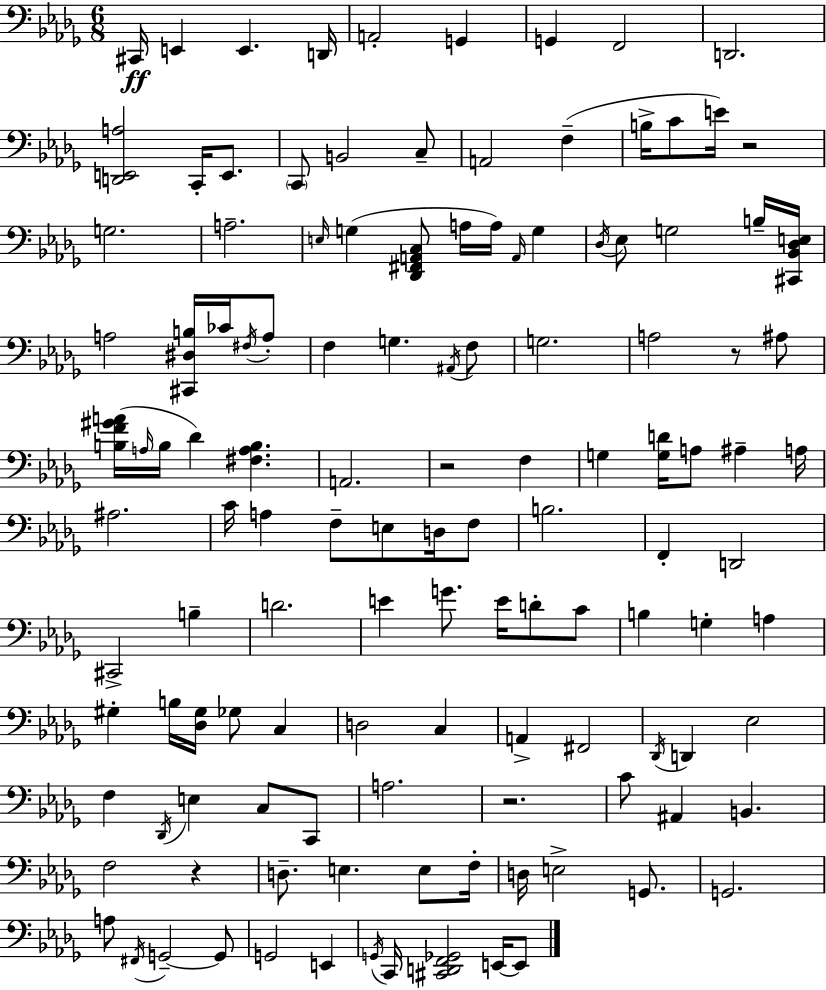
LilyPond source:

{
  \clef bass
  \numericTimeSignature
  \time 6/8
  \key bes \minor
  cis,16\ff e,4 e,4. d,16 | a,2-. g,4 | g,4 f,2 | d,2. | \break <d, e, a>2 c,16-. e,8. | \parenthesize c,8 b,2 c8-- | a,2 f4--( | b16-> c'8 e'16) r2 | \break g2. | a2.-- | \grace { e16 }( g4 <des, fis, a, c>8 a16 a16) \grace { a,16 } g4 | \acciaccatura { des16 } ees8 g2 b16-- <cis, bes, des e>16 | \break a2 <cis, dis b>16 ces'16 \acciaccatura { fis16 } a8-. | f4 g4. \acciaccatura { ais,16 } f8 | g2. | a2 r8 ais8 | \break <b f' gis' a'>16( \grace { a16 } b16 des'4) <fis a b>4. | a,2. | r2 f4 | g4 <g d'>16 a8 ais4-- a16 | \break ais2. | c'16 a4 f8-- e8 d16 f8 | b2. | f,4-. d,2 | \break cis,2-> b4-- | d'2. | e'4 g'8. e'16 d'8-. c'8 | b4 g4-. a4 | \break gis4-. b16 <des gis>16 ges8 c4 | d2 c4 | a,4-> fis,2 | \acciaccatura { des,16 } d,4 ees2 | \break f4 \acciaccatura { des,16 } e4 c8 c,8 | a2. | r2. | c'8 ais,4 b,4. | \break f2 r4 | d8.-- e4. e8 f16-. | d16 e2-> g,8. | g,2. | \break a8 \acciaccatura { fis,16 } g,2--~ g,8 | g,2 e,4 | \acciaccatura { g,16 } c,16 <cis, d, f, ges,>2 e,16~ e,8 | \bar "|."
}